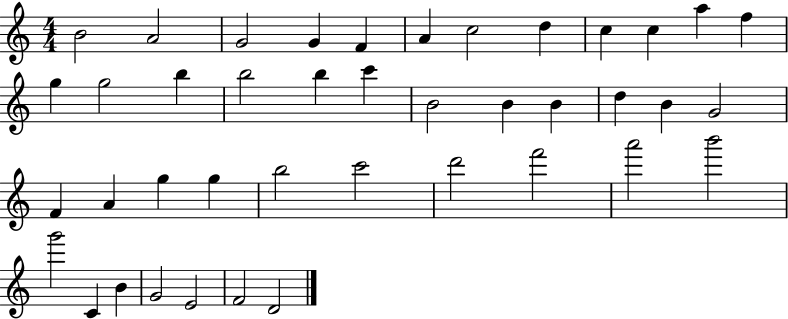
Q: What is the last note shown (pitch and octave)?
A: D4